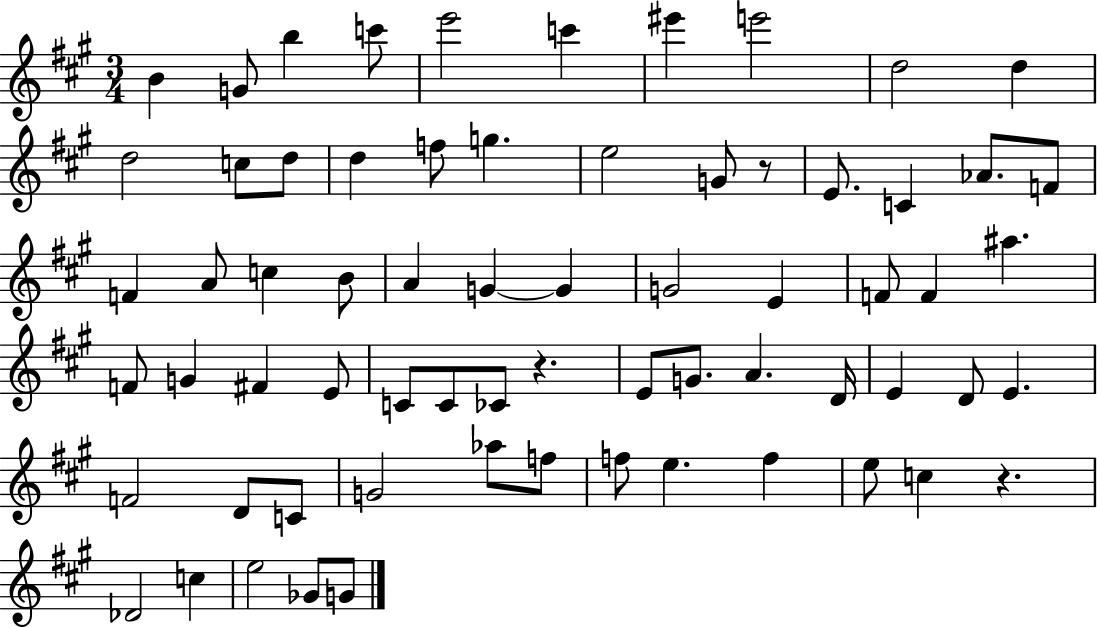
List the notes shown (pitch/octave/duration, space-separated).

B4/q G4/e B5/q C6/e E6/h C6/q E#6/q E6/h D5/h D5/q D5/h C5/e D5/e D5/q F5/e G5/q. E5/h G4/e R/e E4/e. C4/q Ab4/e. F4/e F4/q A4/e C5/q B4/e A4/q G4/q G4/q G4/h E4/q F4/e F4/q A#5/q. F4/e G4/q F#4/q E4/e C4/e C4/e Cb4/e R/q. E4/e G4/e. A4/q. D4/s E4/q D4/e E4/q. F4/h D4/e C4/e G4/h Ab5/e F5/e F5/e E5/q. F5/q E5/e C5/q R/q. Db4/h C5/q E5/h Gb4/e G4/e